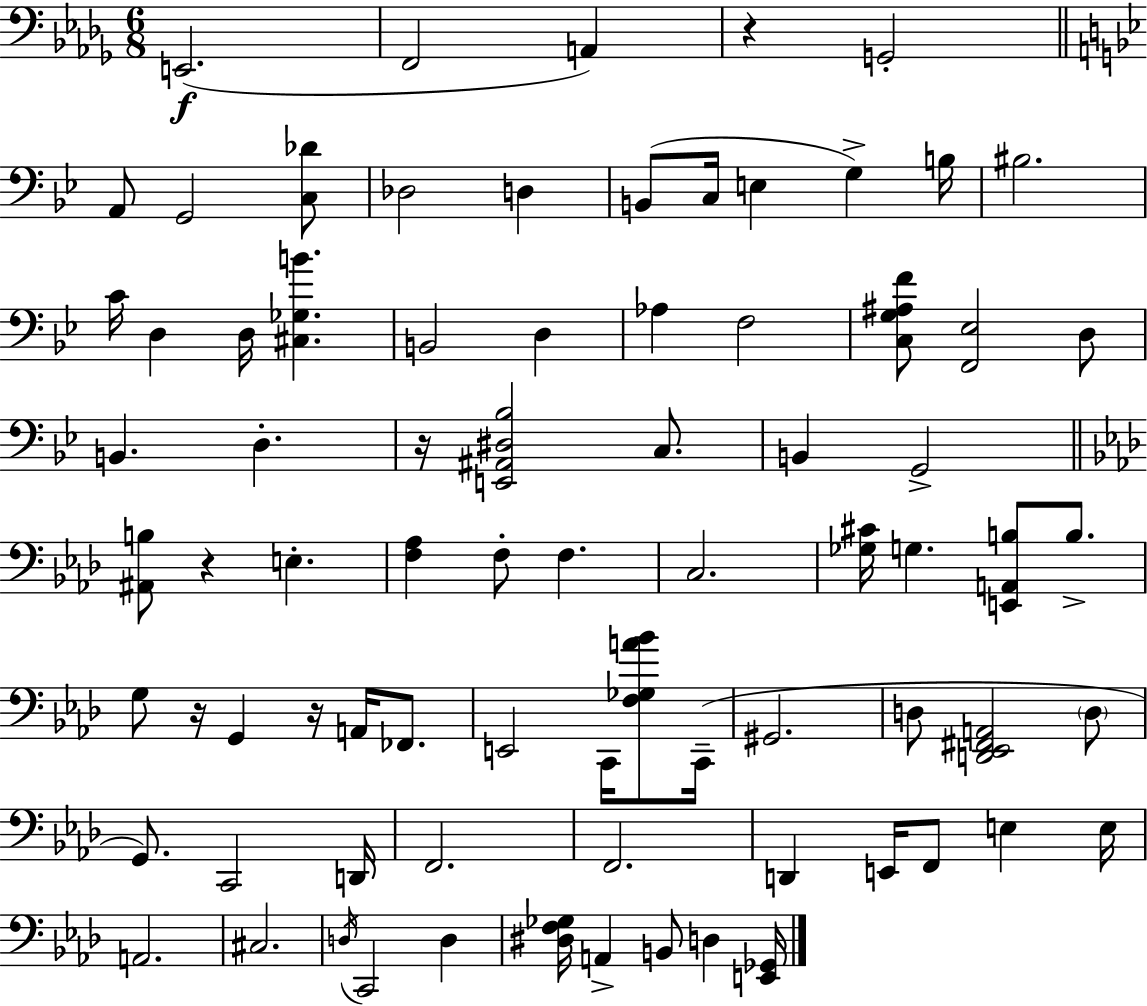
{
  \clef bass
  \numericTimeSignature
  \time 6/8
  \key bes \minor
  e,2.(\f | f,2 a,4) | r4 g,2-. | \bar "||" \break \key bes \major a,8 g,2 <c des'>8 | des2 d4 | b,8( c16 e4 g4->) b16 | bis2. | \break c'16 d4 d16 <cis ges b'>4. | b,2 d4 | aes4 f2 | <c g ais f'>8 <f, ees>2 d8 | \break b,4. d4.-. | r16 <e, ais, dis bes>2 c8. | b,4 g,2-> | \bar "||" \break \key f \minor <ais, b>8 r4 e4.-. | <f aes>4 f8-. f4. | c2. | <ges cis'>16 g4. <e, a, b>8 b8.-> | \break g8 r16 g,4 r16 a,16 fes,8. | e,2 c,16 <f ges a' bes'>8 c,16--( | gis,2. | d8 <d, ees, fis, a,>2 \parenthesize d8 | \break g,8.) c,2 d,16 | f,2. | f,2. | d,4 e,16 f,8 e4 e16 | \break a,2. | cis2. | \acciaccatura { d16 } c,2 d4 | <dis f ges>16 a,4-> b,8 d4 <e, ges,>16 | \break \bar "|."
}